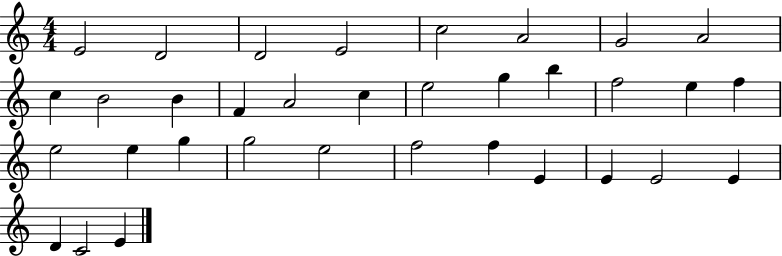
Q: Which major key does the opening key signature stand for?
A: C major